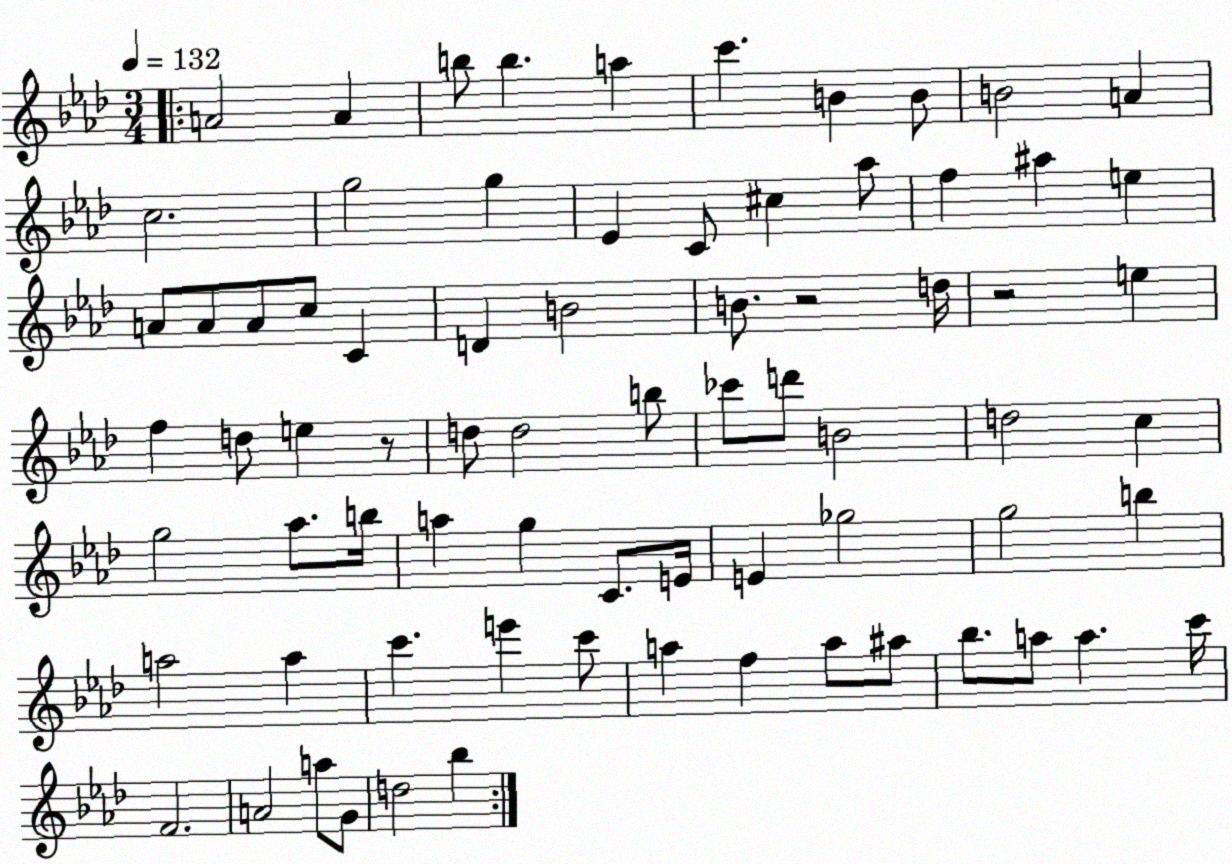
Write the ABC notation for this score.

X:1
T:
M:3/4
L:1/8
Q:1/4=132
K:Ab
|: =A4 =A2 | =b =b3 =a2 | c'3 =B2 =B | =B4 =A2 |
c6 | g4 g2 | E2 C ^c2 a | f2 ^a2 =e2 |
=A =A =A c C2 | =D2 =B4 | =B3/2 z4 =d/2 | z4 =e2 |
f2 =d =e2 z | =d =d4 =b | _c' =d' =B4 | =d4 c2 |
g4 a3/2 =b/2 | =a2 g2 C3/2 =E/2 | =E2 _g4 | g4 =b2 |
=a4 =a2 | c'3 =e'2 c' | =a2 f2 =a ^a | b3/2 =a =a3 c'/2 |
F6 | =A4 =a G | =d4 b2 :|